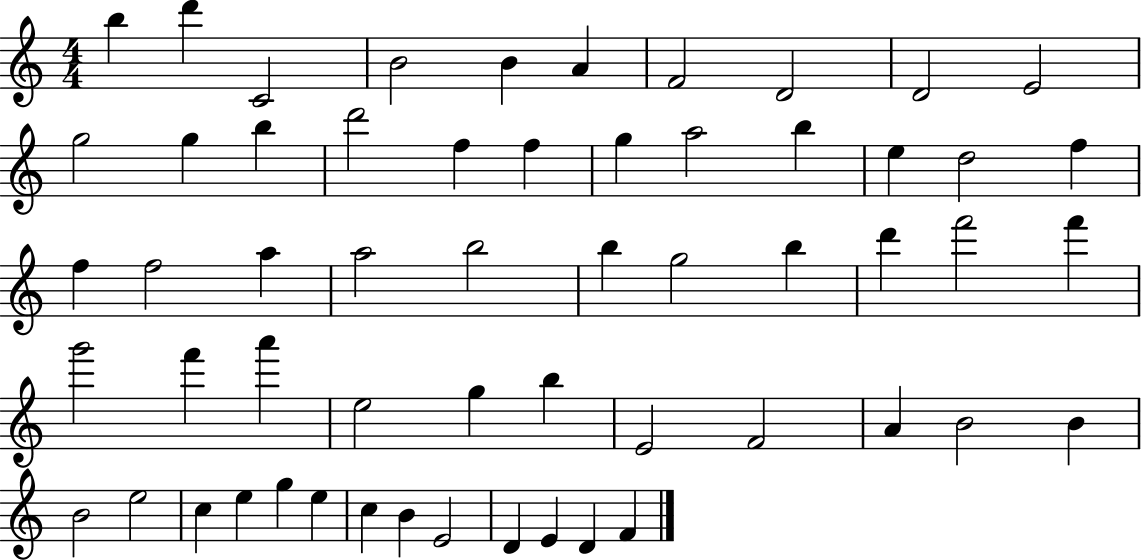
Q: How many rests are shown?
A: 0